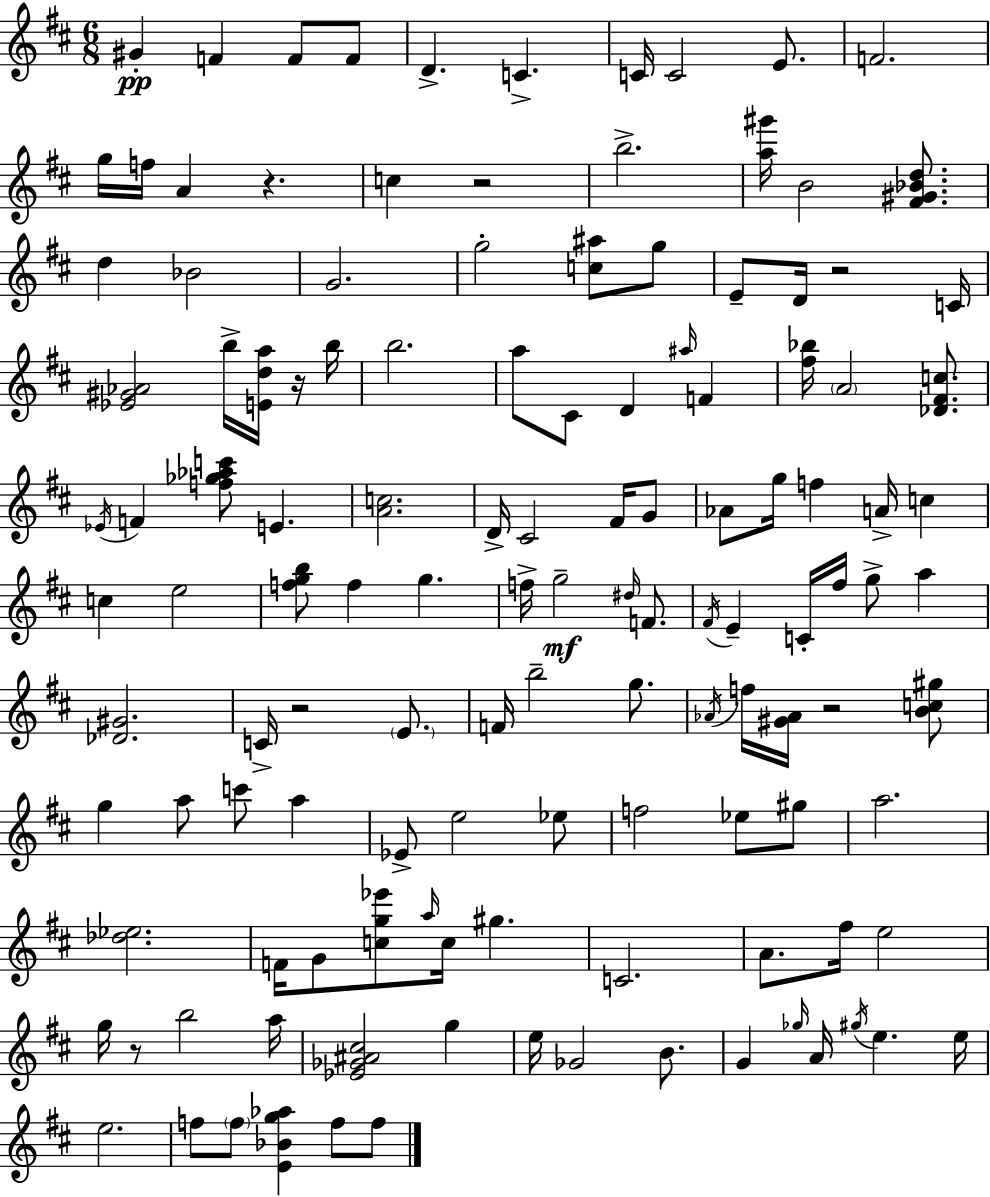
X:1
T:
M:6/8
L:1/8
K:D
!pp!.^G2 =F2 =F =F | !accent!D3 !accent!=C3 | =C/2 =C4 E3/2 | =F6 |
g/2 =f/2 A2 z3 | =c2 z4 | !accent!b6 | [a^g']/2 B4 [F^G_Bd]3/2 |
d2 _B4 | G6 | .g4 [=c^a] g | !tenuto!E D/2 z4 =C/2 |
[_E^G_A]4 !accent!b/2 [=Ed=a]/2 z/2 b/2 | b6 | a C D2 {^a/2} =F2 | [f_b]/2 A4 [_DF=c]3/2 |
{/_E/2} =F2 [=f_g_a=c'] =E3 | [A=c]6 | !accent!D/2 C4 F/2 G | _A g/2 =f2 !accent!=A/2 =c2 |
=c2 e4 | [=fgb] =f2 g3 | !accent!=f/2 !mf!!tenuto!g4 {^d/2} =F3/2 | {/F/2} !tenuto!E2 .=C/2 f/2 !accent!g a2 |
[_D^G]6 | !accent!=C/2 z4 E3/2 | =F/2 !tenuto!b4 g3/2 | {/_A/2} =f/2 [^G_A]/2 z4 [B=c^g] |
g2 a =c' a2 | !accent!_E =e4 _e | =f4 _e ^g | a6 |
[_d_e]6 | =F/2 G [=cg_e'] {a/2} =c/2 ^g3 | =C6 | A3/2 f/2 e4 |
g/2 z b4 a/2 | [_E_G^Ac]4 =g2 | e/2 _G4 B3/2 | G2 {_g/2} A/2 {/^g/2} e3 e/2 |
e6 | =f =f [E_Bg_a]2 =f =f |]